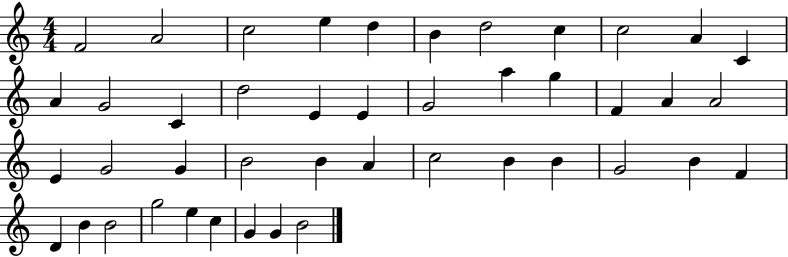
{
  \clef treble
  \numericTimeSignature
  \time 4/4
  \key c \major
  f'2 a'2 | c''2 e''4 d''4 | b'4 d''2 c''4 | c''2 a'4 c'4 | \break a'4 g'2 c'4 | d''2 e'4 e'4 | g'2 a''4 g''4 | f'4 a'4 a'2 | \break e'4 g'2 g'4 | b'2 b'4 a'4 | c''2 b'4 b'4 | g'2 b'4 f'4 | \break d'4 b'4 b'2 | g''2 e''4 c''4 | g'4 g'4 b'2 | \bar "|."
}